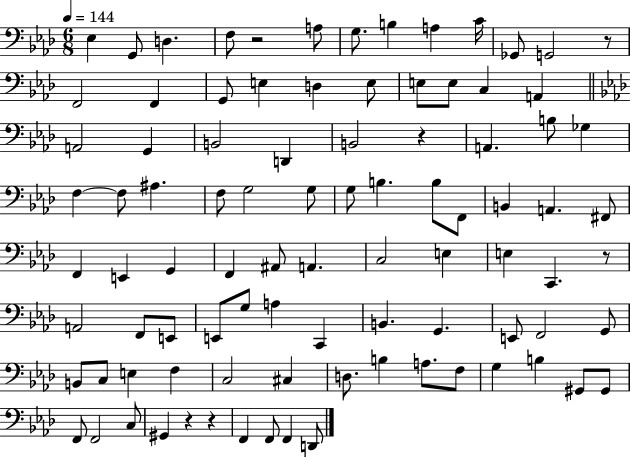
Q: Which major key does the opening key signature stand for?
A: Ab major